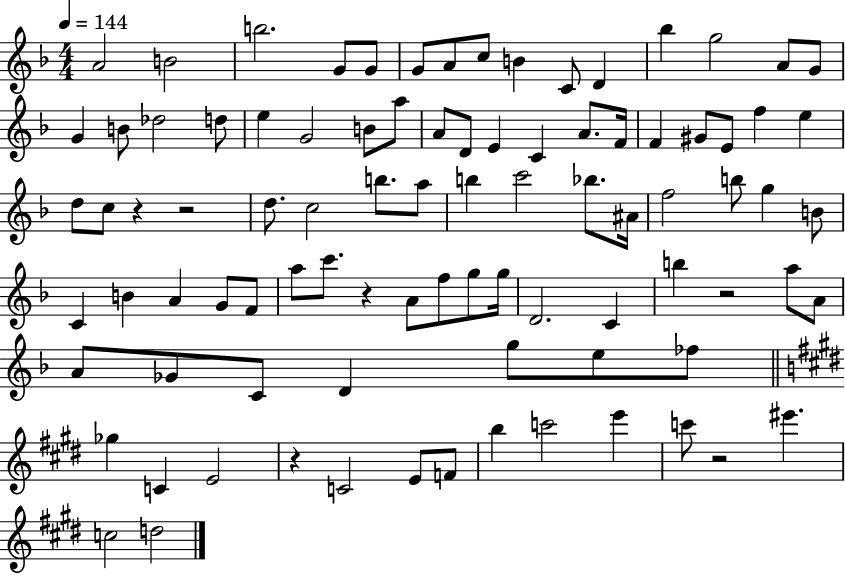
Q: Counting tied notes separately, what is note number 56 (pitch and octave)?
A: A4